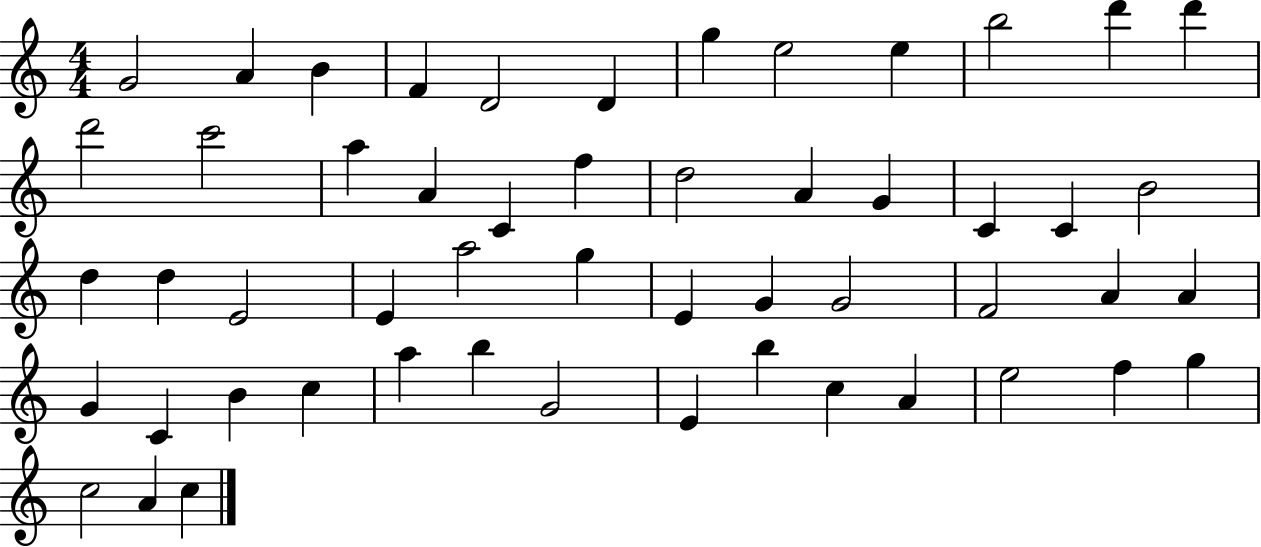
G4/h A4/q B4/q F4/q D4/h D4/q G5/q E5/h E5/q B5/h D6/q D6/q D6/h C6/h A5/q A4/q C4/q F5/q D5/h A4/q G4/q C4/q C4/q B4/h D5/q D5/q E4/h E4/q A5/h G5/q E4/q G4/q G4/h F4/h A4/q A4/q G4/q C4/q B4/q C5/q A5/q B5/q G4/h E4/q B5/q C5/q A4/q E5/h F5/q G5/q C5/h A4/q C5/q